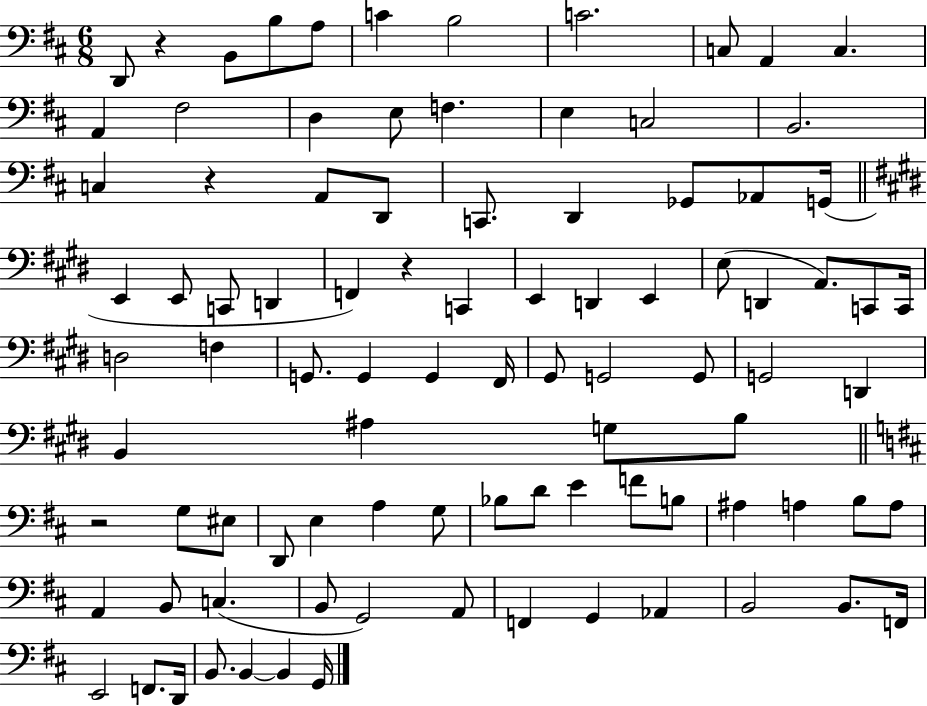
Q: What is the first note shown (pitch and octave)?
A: D2